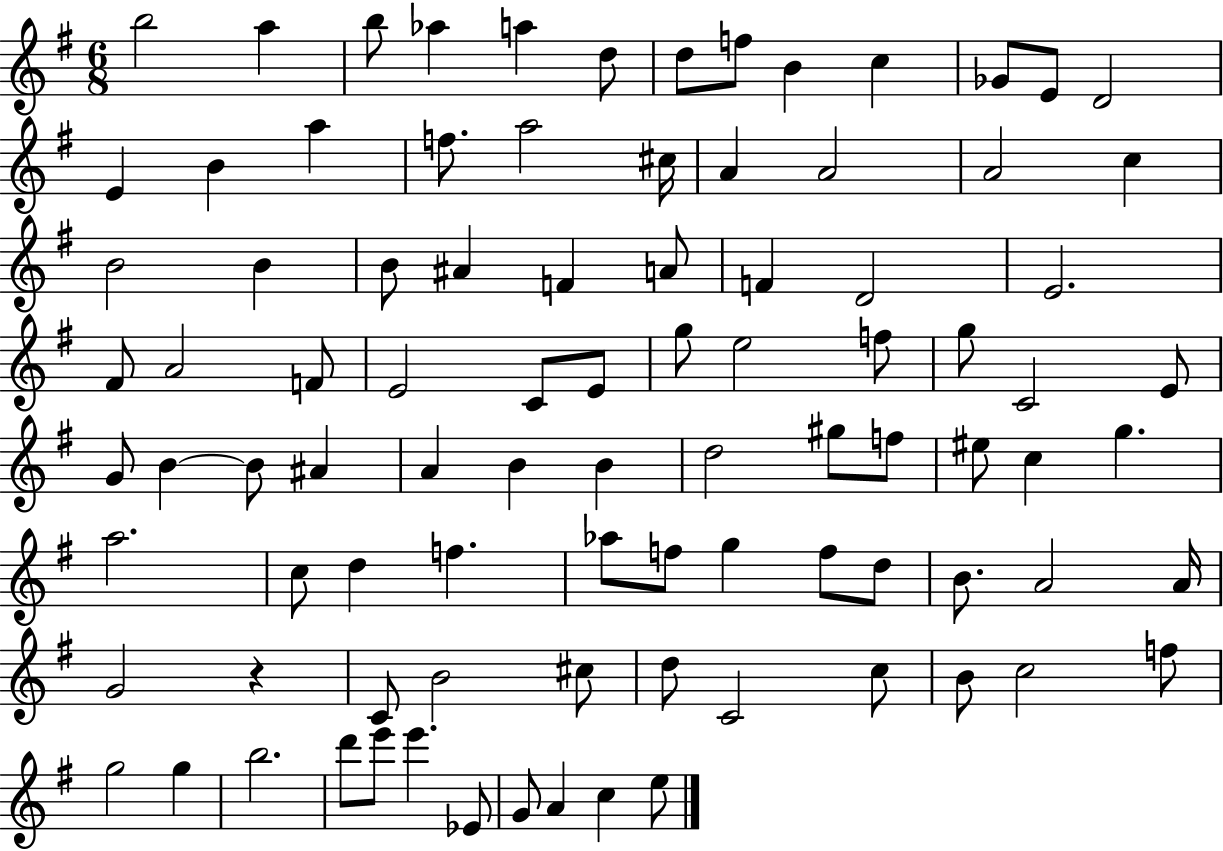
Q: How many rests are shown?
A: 1